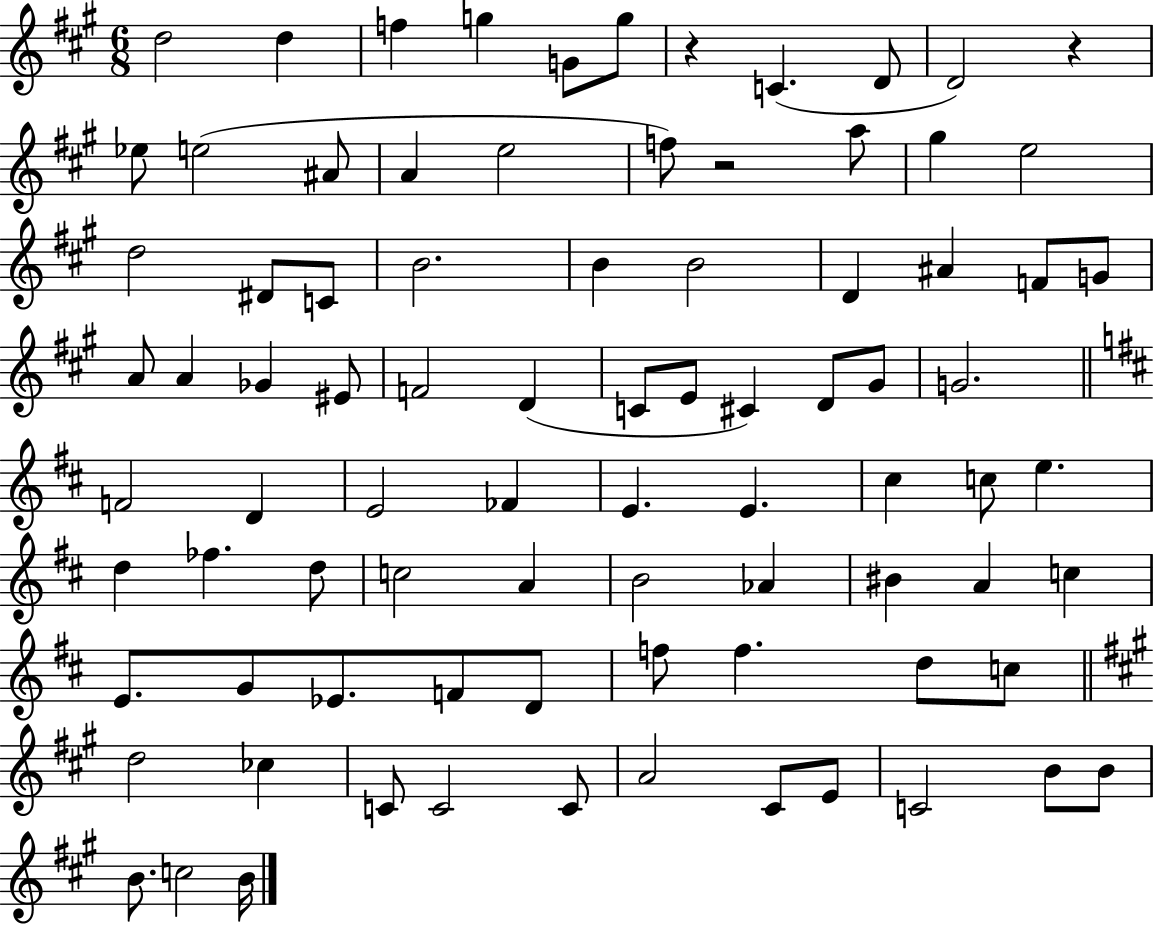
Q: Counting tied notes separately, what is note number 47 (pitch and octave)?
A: C#5